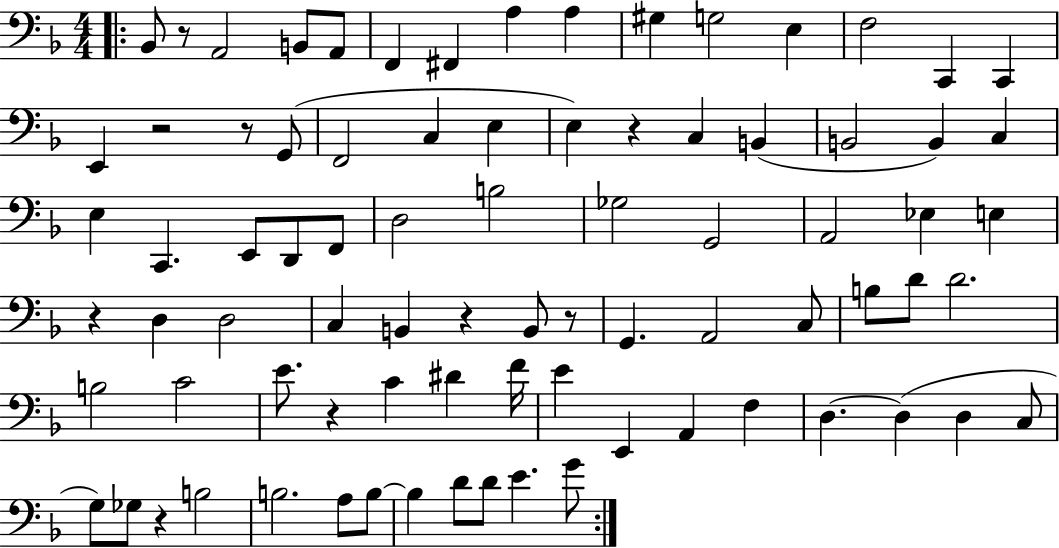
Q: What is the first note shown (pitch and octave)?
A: Bb2